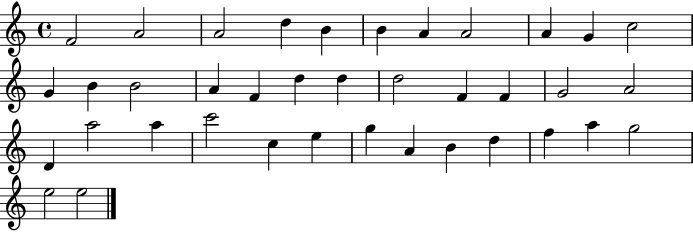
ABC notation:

X:1
T:
M:C
L:1/8
K:C
F4 A4 | A4 d2 B2 | B2 A2 A4 | A2 G2 c4 |
G2 B2 B4 | A2 F2 d2 d2 | d4 F2 F2 | G4 A4 |
D2 a4 a2 | c'4 c2 e2 | g2 A2 B2 d2 | f2 a2 g4 |
e4 e4 |]